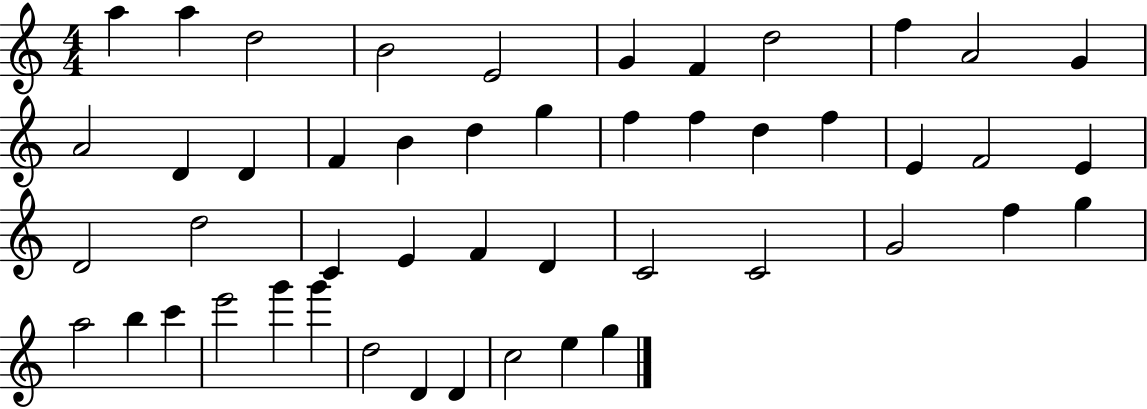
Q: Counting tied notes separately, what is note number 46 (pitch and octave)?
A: C5